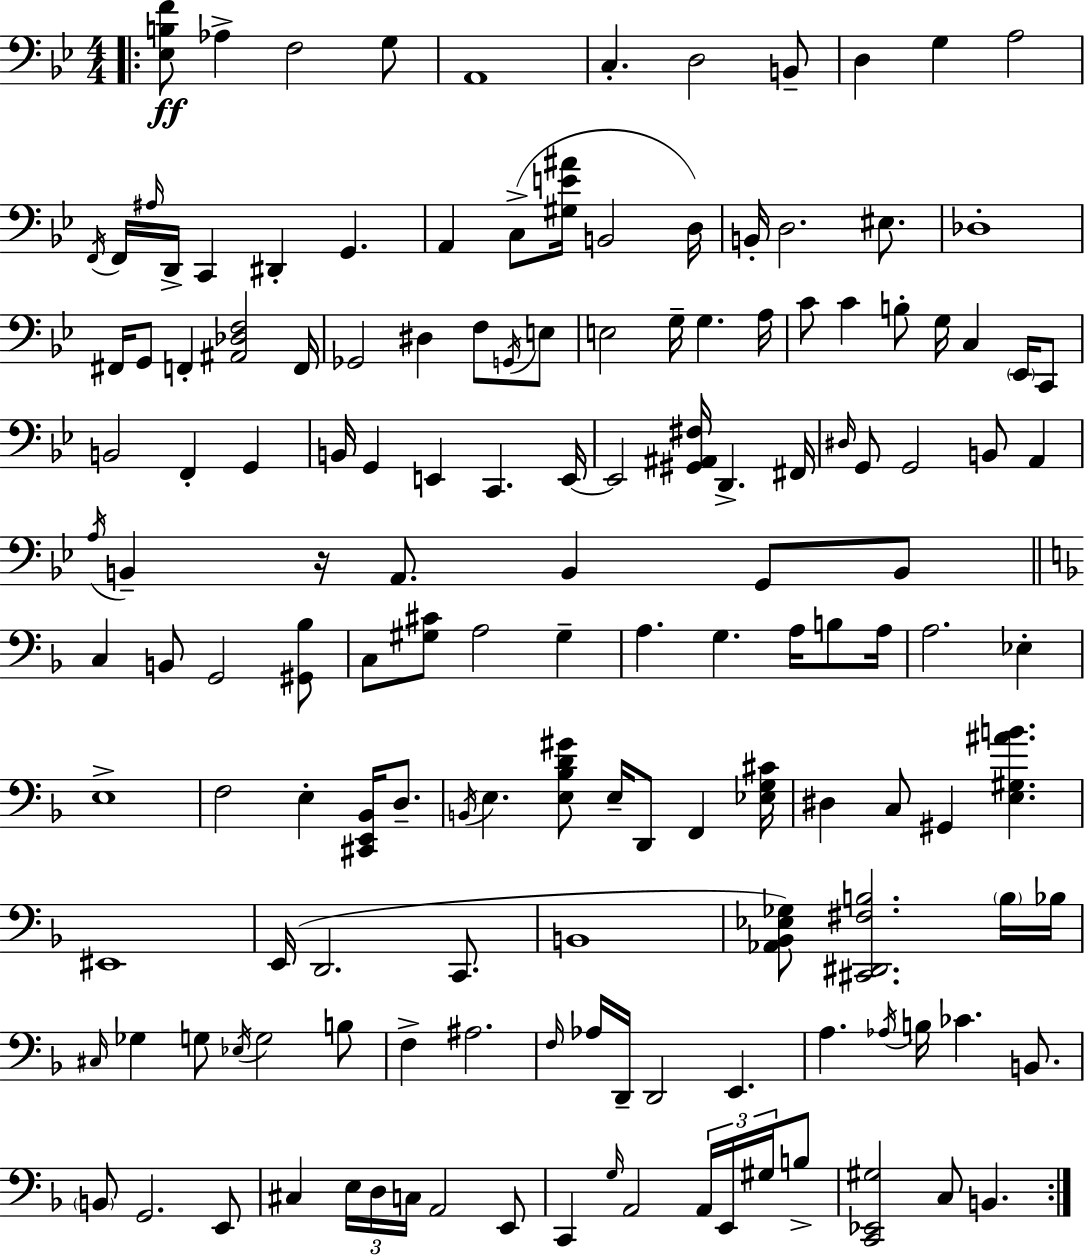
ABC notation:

X:1
T:
M:4/4
L:1/8
K:Bb clef=bass
|: !ff![E,=B,F] !accent!_A,2 F,4 G, | A,,8 | .C,3 D,4 !tenuto!=B,, | D,2 G,2 A,4 |
{/F,,/2} F,,/2 {^A,/2} !accent!D,,/2 C,,2 .^D,,2 G,,3 | A,,2 (!accent!C, [^G,=E^A]/2 =B,,4 D,/2) | .=B,,/2 D,6 ^E,3/2 | ._D,8 |
^F,,/2 G,, .=F,,2 [^A,,_D,=F,]4 =F,,/2 | _G,,4 ^D,2 F, {/=G,,/2} =E, | =E,4 !tenuto!G,/2 G,3 A,/2 | C C2 .=B, G,/2 C,2 E,,/2 C,, |
=B,,4 .F,,2 G,,2 | =B,,/2 G,,2 =E,,2 C,,3 =E,,/2- | =E,,4 [^G,,^A,,^F,]/2 !accent!D,,3 ^F,,/2 | {^D,/2} G,, G,,4 =B,, A,,2 |
{/A,/2} !tenuto!=B,,2 z/2 A,,3/2 =B,,2 G,, =B,, ||
K:Dm clef=bass
C,2 =B,, G,,4 [^G,,_B,] | C, [^G,^C] A,4 !tenuto!^G,2 | A,3 G,3 A,/2 =B, A,/2 | A,6 ._E,2 |
!accent!E,8 | F,4 .E,2 [^C,,E,,B,,]/2 !tenuto!D,3/2 | {/=B,,/2} E,3 [E,_B,D^G] !tenuto!E,/2 D,, F,,2 [_E,=G,^C]/2 | ^D,2 C, ^G,,2 [E,^G,^A=B]3 |
^E,,8 | (E,,/2 D,,6 C,,3/2 | =B,,8 | [_A,,B,,_E,_G,]) [^C,,^D,,^F,=B,]6 =B,/2 _B,/2 |
{^C,/2} _G,2 =G, {/_E,/2} =G,4 =B, | !accent!F,2 ^A,6 | {F,/2} _A,/2 !tenuto!D,,/2 D,,4 E,,3 | A,3 {/_A,/2} =B,/2 _C3 =B,,3/2 |
=B,, G,,6 E,, | ^C,2 (3E,/2 D,/2 =C,/2 A,,4 E,, | C,,2 {G,/2} A,,4 (3A,,/2 E,,/2 ^G,/2 !accent!=B, | [C,,_E,,^G,]4 C, =B,,3 :|